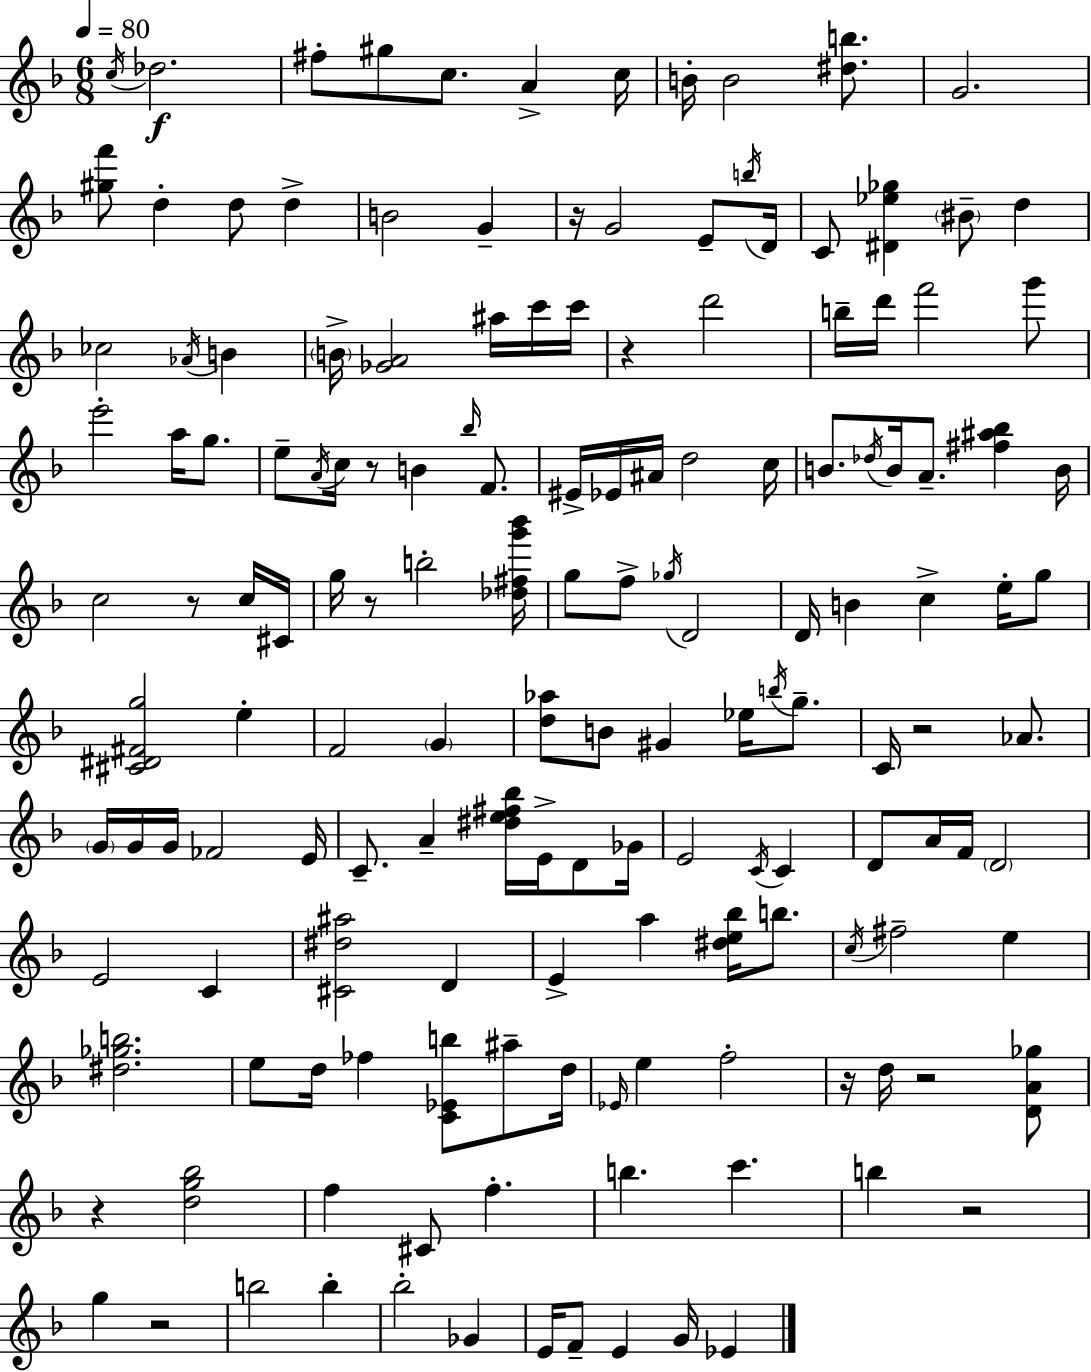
{
  \clef treble
  \numericTimeSignature
  \time 6/8
  \key d \minor
  \tempo 4 = 80
  \acciaccatura { c''16 }\f des''2. | fis''8-. gis''8 c''8. a'4-> c''16 | b'16-. b'2 <dis'' b''>8. | g'2. | \break <gis'' f'''>8 d''4-. d''8 d''4-> | b'2 g'4-- | r16 g'2 e'8-- \acciaccatura { b''16 } d'16 | c'8 <dis' ees'' ges''>4 \parenthesize bis'8-- d''4 | \break ces''2 \acciaccatura { aes'16 } b'4 | \parenthesize b'16-> <ges' a'>2 ais''16 c'''16 c'''16 | r4 d'''2 | b''16-- d'''16 f'''2 g'''8 | \break e'''2-. a''16 g''8. | e''8-- \acciaccatura { a'16 } c''16 r8 b'4 \grace { bes''16 } f'8. | eis'16-> ees'16 ais'16 d''2 c''16 | b'8. \acciaccatura { des''16 } b'16 a'8.-- <fis'' ais'' bes''>4 b'16 | \break c''2 r8 c''16 cis'16 | g''16 r8 b''2-. <des'' fis'' g''' bes'''>16 | g''8 f''8-> \acciaccatura { ges''16 } d'2 | d'16 b'4 c''4-> e''16-. g''8 | \break <cis' dis' fis' g''>2 e''4-. | f'2 \parenthesize g'4 | <d'' aes''>8 b'8 gis'4 ees''16 \acciaccatura { b''16 } g''8.-- | c'16 r2 aes'8. | \break \parenthesize g'16 g'16 g'16 fes'2 e'16 | c'8.-- a'4-- <dis'' e'' fis'' bes''>16 e'16-> d'8 ges'16 | e'2 \acciaccatura { c'16 } c'4 | d'8 a'16 f'16 \parenthesize d'2 | \break e'2 c'4 | <cis' dis'' ais''>2 d'4 | e'4-> a''4 <dis'' e'' bes''>16 b''8. | \acciaccatura { c''16 } fis''2-- e''4 | \break <dis'' ges'' b''>2. | e''8 d''16 fes''4 <c' ees' b''>8 ais''8-- d''16 | \grace { ees'16 } e''4 f''2-. | r16 d''16 r2 <d' a' ges''>8 | \break r4 <d'' g'' bes''>2 | f''4 cis'8 f''4.-. | b''4. c'''4. | b''4 r2 | \break g''4 r2 | b''2 b''4-. | bes''2-. ges'4 | e'16 f'8-- e'4 g'16 ees'4 | \break \bar "|."
}